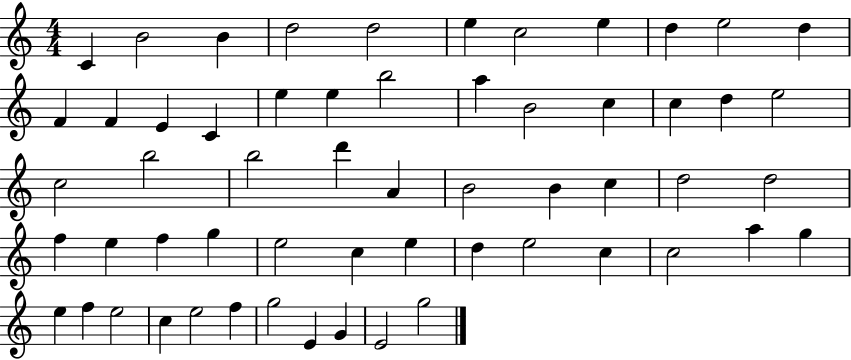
{
  \clef treble
  \numericTimeSignature
  \time 4/4
  \key c \major
  c'4 b'2 b'4 | d''2 d''2 | e''4 c''2 e''4 | d''4 e''2 d''4 | \break f'4 f'4 e'4 c'4 | e''4 e''4 b''2 | a''4 b'2 c''4 | c''4 d''4 e''2 | \break c''2 b''2 | b''2 d'''4 a'4 | b'2 b'4 c''4 | d''2 d''2 | \break f''4 e''4 f''4 g''4 | e''2 c''4 e''4 | d''4 e''2 c''4 | c''2 a''4 g''4 | \break e''4 f''4 e''2 | c''4 e''2 f''4 | g''2 e'4 g'4 | e'2 g''2 | \break \bar "|."
}